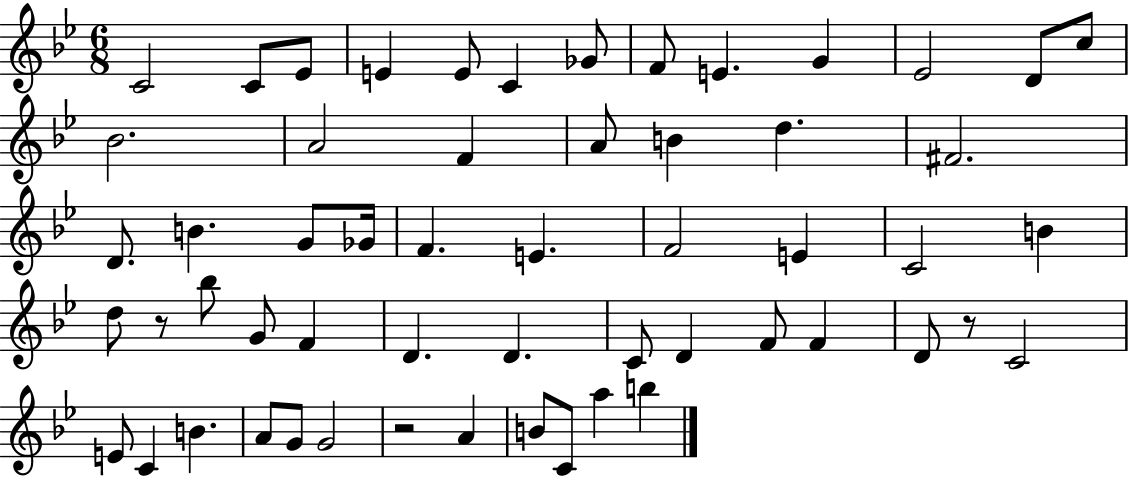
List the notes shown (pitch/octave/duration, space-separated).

C4/h C4/e Eb4/e E4/q E4/e C4/q Gb4/e F4/e E4/q. G4/q Eb4/h D4/e C5/e Bb4/h. A4/h F4/q A4/e B4/q D5/q. F#4/h. D4/e. B4/q. G4/e Gb4/s F4/q. E4/q. F4/h E4/q C4/h B4/q D5/e R/e Bb5/e G4/e F4/q D4/q. D4/q. C4/e D4/q F4/e F4/q D4/e R/e C4/h E4/e C4/q B4/q. A4/e G4/e G4/h R/h A4/q B4/e C4/e A5/q B5/q